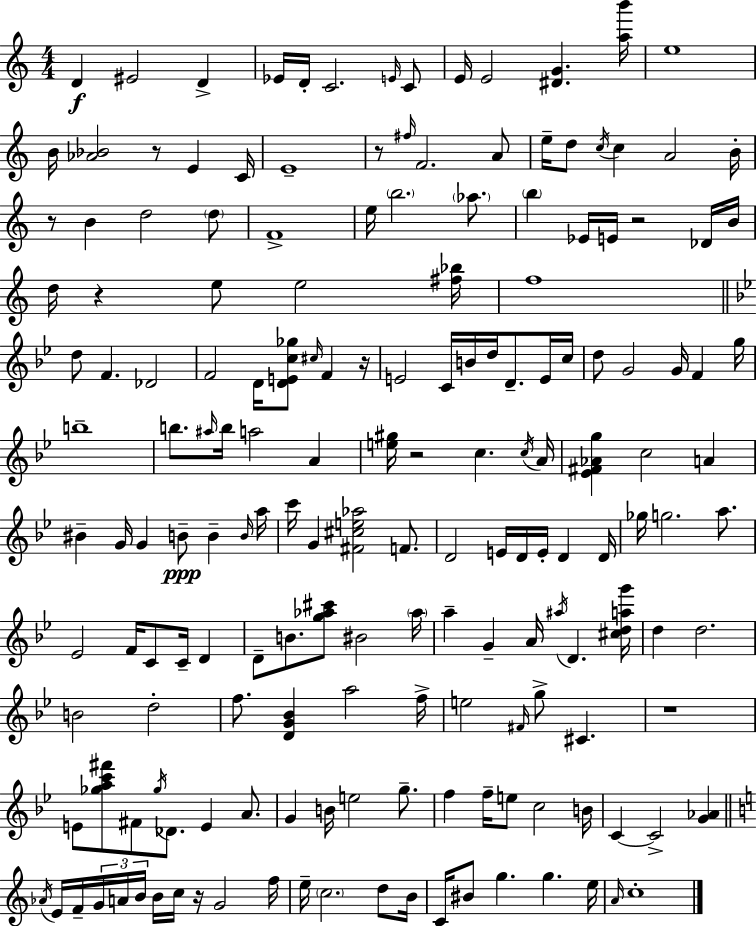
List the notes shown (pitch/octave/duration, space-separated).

D4/q E#4/h D4/q Eb4/s D4/s C4/h. {E4/s} C4/e E4/s E4/h [D#4,G4]/q. [A5,B6]/s E5/w B4/s [Ab4,Bb4]/h R/e E4/q C4/s E4/w R/e {F#5/s} F4/h. A4/e E5/s D5/e {C5/s} C5/q A4/h B4/s R/e B4/q D5/h D5/e F4/w E5/s B5/h. Ab5/e. B5/q Eb4/s E4/s R/h Db4/s B4/s D5/s R/q E5/e E5/h [F#5,Bb5]/s F5/w D5/e F4/q. Db4/h F4/h D4/s [D4,E4,C5,Gb5]/e {C#5/s} F4/q R/s E4/h C4/s B4/s D5/s D4/e. E4/s C5/s D5/e G4/h G4/s F4/q G5/s B5/w B5/e. {A#5/s} B5/s A5/h A4/q [E5,G#5]/s R/h C5/q. {C5/s} A4/s [Eb4,F#4,Ab4,G5]/q C5/h A4/q B#4/q G4/s G4/q B4/e B4/q {B4/s} A5/s C6/s G4/q [F#4,C#5,E5,Ab5]/h F4/e. D4/h E4/s D4/s E4/s D4/q D4/s Gb5/s G5/h. A5/e. Eb4/h F4/s C4/e C4/s D4/q D4/e B4/e. [G5,Ab5,C#6]/e B#4/h Ab5/s A5/q G4/q A4/s {A#5/s} D4/q. [C#5,D5,A5,G6]/s D5/q D5/h. B4/h D5/h F5/e. [D4,G4,Bb4]/q A5/h F5/s E5/h {F#4/s} G5/e C#4/q. R/w E4/e [Gb5,A5,C6,F#6]/e F#4/e {Gb5/s} Db4/e. E4/q A4/e. G4/q B4/s E5/h G5/e. F5/q F5/s E5/e C5/h B4/s C4/q C4/h [G4,Ab4]/q {Ab4/s} E4/s F4/s 3(G4/s A4/s B4/s) B4/s C5/s R/s G4/h F5/s E5/s C5/h. D5/e B4/s C4/s B#4/e G5/q. G5/q. E5/s {A4/s} C5/w